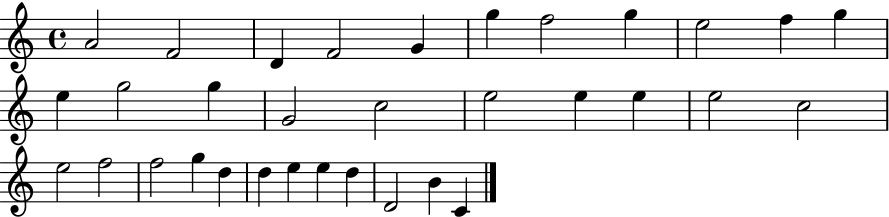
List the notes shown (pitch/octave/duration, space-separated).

A4/h F4/h D4/q F4/h G4/q G5/q F5/h G5/q E5/h F5/q G5/q E5/q G5/h G5/q G4/h C5/h E5/h E5/q E5/q E5/h C5/h E5/h F5/h F5/h G5/q D5/q D5/q E5/q E5/q D5/q D4/h B4/q C4/q